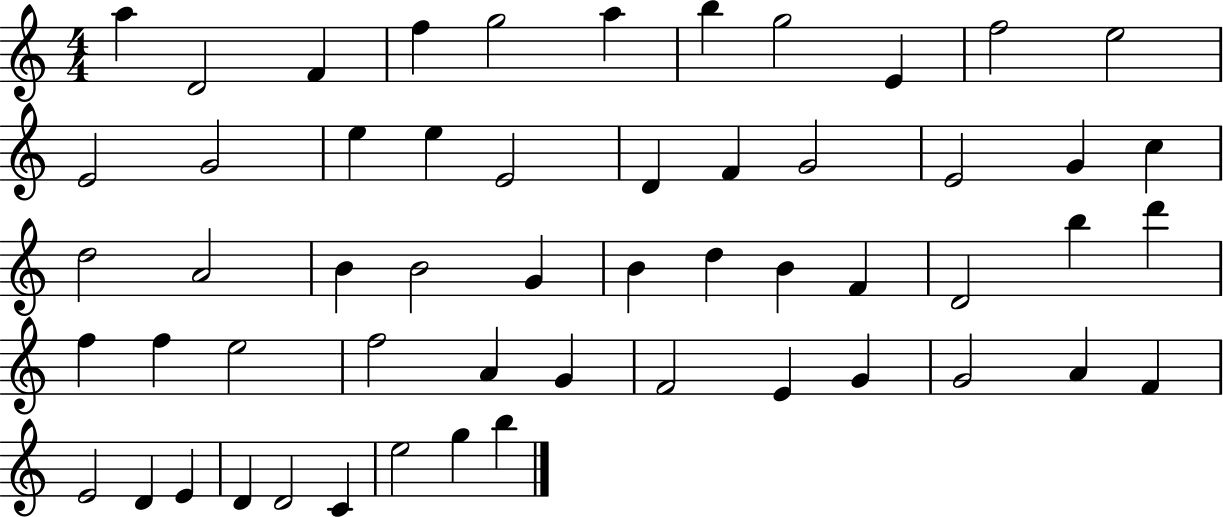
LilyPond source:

{
  \clef treble
  \numericTimeSignature
  \time 4/4
  \key c \major
  a''4 d'2 f'4 | f''4 g''2 a''4 | b''4 g''2 e'4 | f''2 e''2 | \break e'2 g'2 | e''4 e''4 e'2 | d'4 f'4 g'2 | e'2 g'4 c''4 | \break d''2 a'2 | b'4 b'2 g'4 | b'4 d''4 b'4 f'4 | d'2 b''4 d'''4 | \break f''4 f''4 e''2 | f''2 a'4 g'4 | f'2 e'4 g'4 | g'2 a'4 f'4 | \break e'2 d'4 e'4 | d'4 d'2 c'4 | e''2 g''4 b''4 | \bar "|."
}